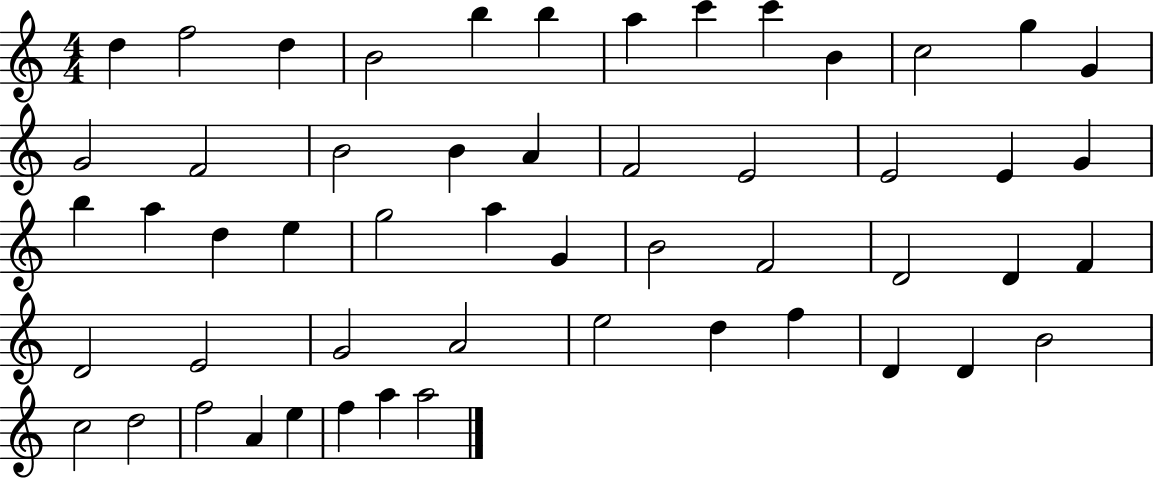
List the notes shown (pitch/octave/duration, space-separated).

D5/q F5/h D5/q B4/h B5/q B5/q A5/q C6/q C6/q B4/q C5/h G5/q G4/q G4/h F4/h B4/h B4/q A4/q F4/h E4/h E4/h E4/q G4/q B5/q A5/q D5/q E5/q G5/h A5/q G4/q B4/h F4/h D4/h D4/q F4/q D4/h E4/h G4/h A4/h E5/h D5/q F5/q D4/q D4/q B4/h C5/h D5/h F5/h A4/q E5/q F5/q A5/q A5/h